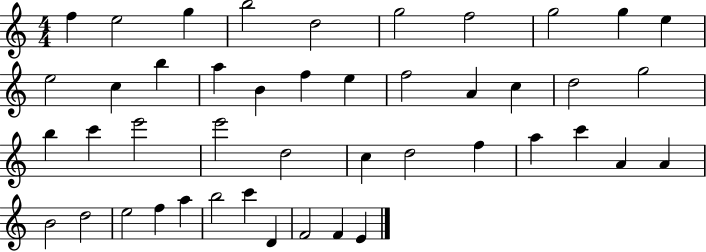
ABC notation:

X:1
T:
M:4/4
L:1/8
K:C
f2 e4 g2 | b4 d4 | g4 f4 | g4 g2 e2 |
e4 c2 b2 | a2 B2 f2 e2 | f4 A2 c2 | d4 g4 |
b2 c'2 e'4 | e'4 d4 | c2 d4 f2 | a2 c'2 A2 A2 |
B4 d4 | e4 f2 a2 | b4 c'2 D2 | F4 F2 E2 |]